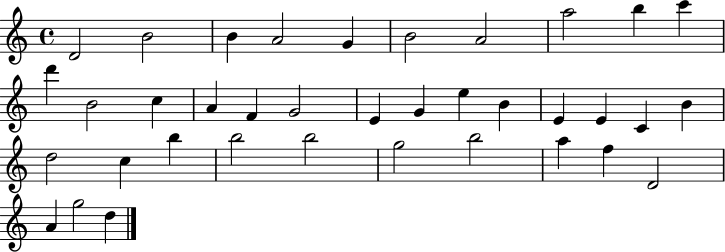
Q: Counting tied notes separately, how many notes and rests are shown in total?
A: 37